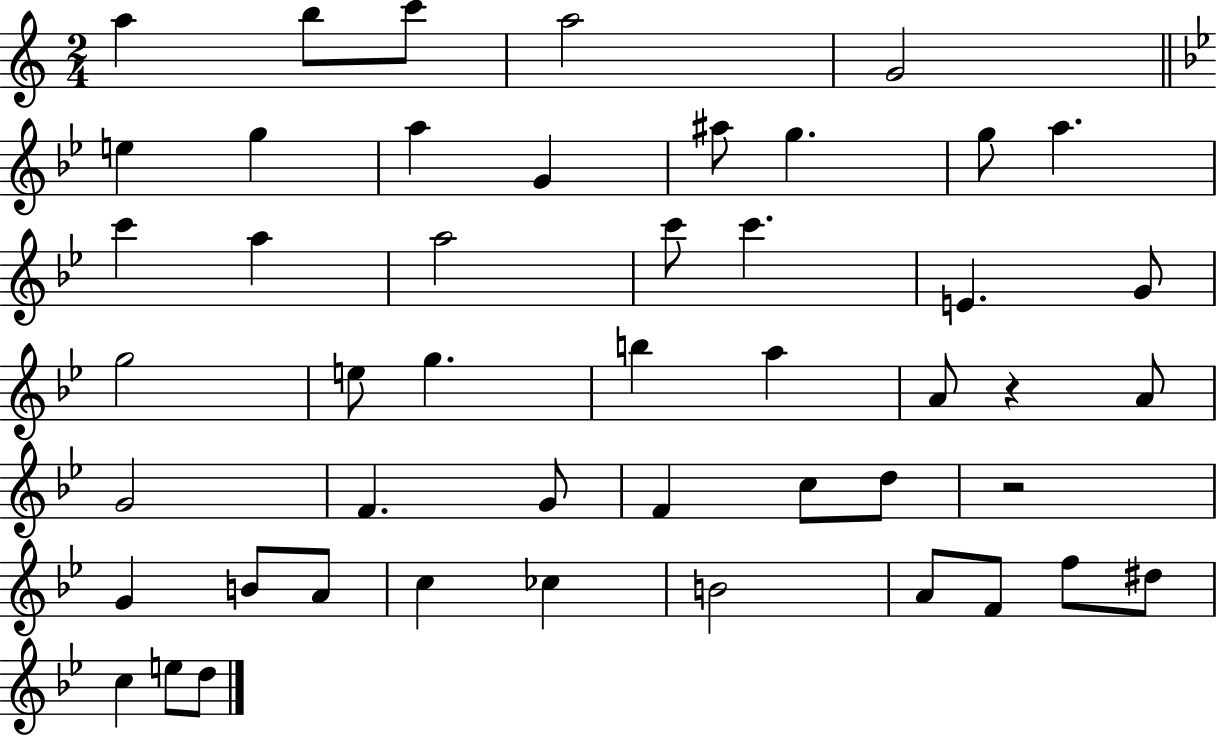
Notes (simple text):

A5/q B5/e C6/e A5/h G4/h E5/q G5/q A5/q G4/q A#5/e G5/q. G5/e A5/q. C6/q A5/q A5/h C6/e C6/q. E4/q. G4/e G5/h E5/e G5/q. B5/q A5/q A4/e R/q A4/e G4/h F4/q. G4/e F4/q C5/e D5/e R/h G4/q B4/e A4/e C5/q Cb5/q B4/h A4/e F4/e F5/e D#5/e C5/q E5/e D5/e